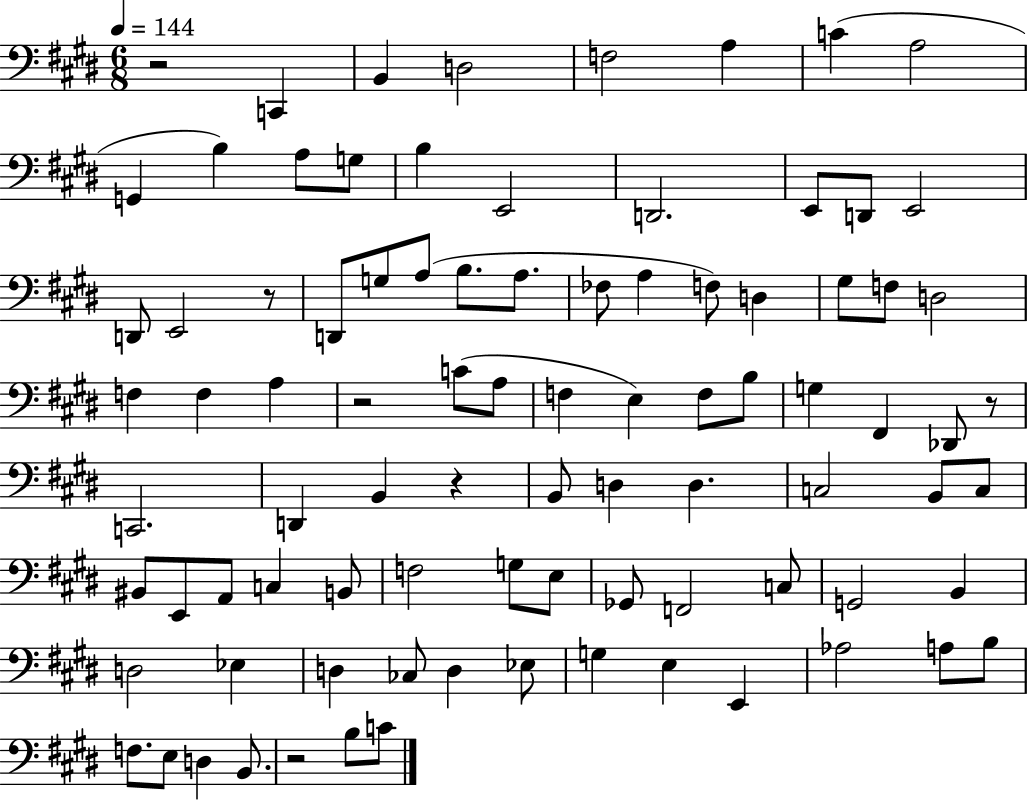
R/h C2/q B2/q D3/h F3/h A3/q C4/q A3/h G2/q B3/q A3/e G3/e B3/q E2/h D2/h. E2/e D2/e E2/h D2/e E2/h R/e D2/e G3/e A3/e B3/e. A3/e. Fb3/e A3/q F3/e D3/q G#3/e F3/e D3/h F3/q F3/q A3/q R/h C4/e A3/e F3/q E3/q F3/e B3/e G3/q F#2/q Db2/e R/e C2/h. D2/q B2/q R/q B2/e D3/q D3/q. C3/h B2/e C3/e B#2/e E2/e A2/e C3/q B2/e F3/h G3/e E3/e Gb2/e F2/h C3/e G2/h B2/q D3/h Eb3/q D3/q Cb3/e D3/q Eb3/e G3/q E3/q E2/q Ab3/h A3/e B3/e F3/e. E3/e D3/q B2/e. R/h B3/e C4/e